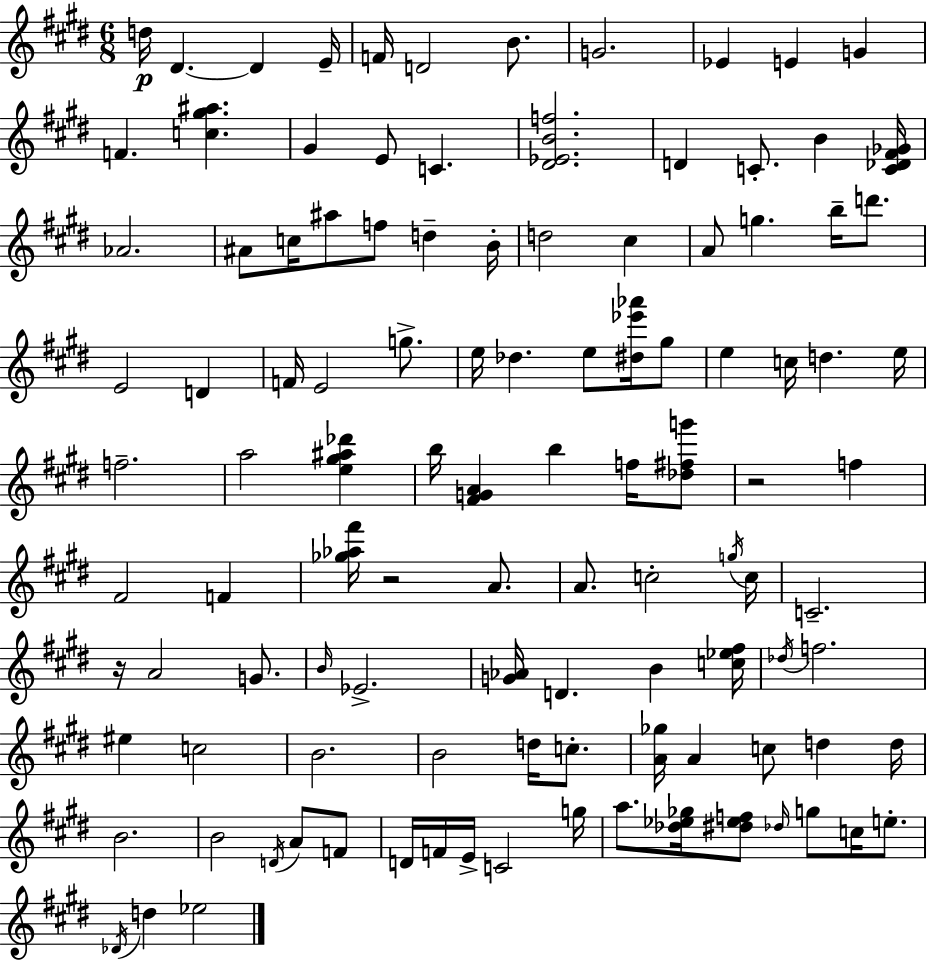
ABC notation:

X:1
T:
M:6/8
L:1/8
K:E
!p!=d/2 ^D3- ^D2 !tenuto!E/2 | =F/2 =D4 B3/2 | =G6 | _E2 =E2 =G2 |
=F3 [=cg^a]3 | G2 E =C3 | [D_EB=f]6 | =D2 .=C3/2 B2 [=C_DF_G]/2 |
_A6 | ^A =c/2 ^a =f !tenuto!=d2 .B/2 | =d4 c2 | A =g3 !tenuto!b/2 =d'3/2 |
E4 =D2 | =F/2 E4 !accent!=g3/2 | e/2 _d3 e [^d_e'_a']/2 g | e2 =c/2 =d3 e/2 |
!tenuto!=f6 | a4 [eg^a_d']2 | b/2 [F=GA]2 b2 =f/2 [_d^f=g'] | z4 =f2 |
F4 =F2 | [_g_af']/2 z4 =A3/2 | A3/2 .=c4 {/=g/2} =c/2 | !tenuto!=C6 |
z/2 A4 =G3/2 | {B/2} !accent!_E6 | [=G_A]/2 =D3 B2 [=c_ef]/2 | {/_d/2} =f6 |
^e2 =c4 | B6 | B4 =d/2 .=c3/2 | [A_g]/2 A2 =c =d2 =d/2 |
B6 | B4 {/=D/2} A =F | =D/2 =F/2 !accent!E/2 =C4 =g/2 | a3/2 [_d_e_g]/2 [^d_e=f] {_d/2} =g =c/2 .=e3/2 |
{/_D/2} =d2 _e4 |]